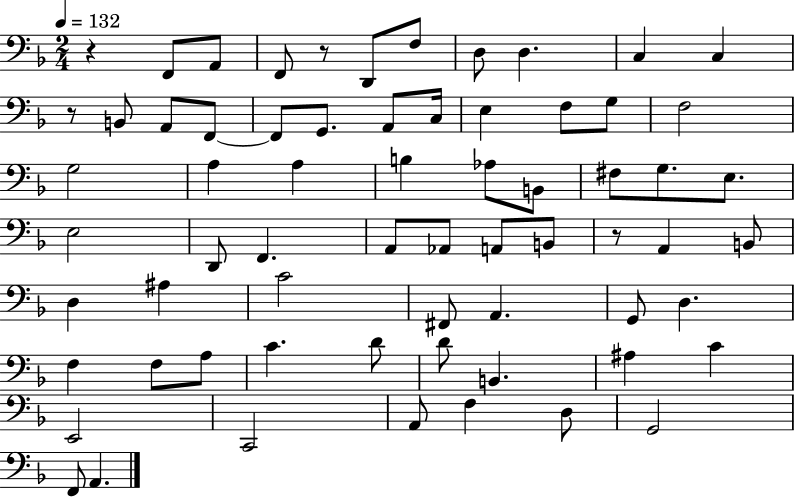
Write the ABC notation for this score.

X:1
T:
M:2/4
L:1/8
Q:1/4=132
K:F clef=bass
z2 F,, A,, | F,, z D,, F, | D, D,3 | C,2 C,2 |
z =B,, A,, F,,- | F,, G,,3/2 A,, C,/2 | E,2 F, G, | F,4 |
G,4 | A,2 A,2 | =B,2 _A, =B,, | ^F, G,3/2 E,3/2 |
E,4 | D,, F,,3 | A,, _A,, =A,, =B,, | z A,,2 =B,, |
D,2 ^A,2 | C4 | ^F,, A,,3 | G,, D,3 |
F,2 F, A, | C3 D | D =B,,3 | ^A,2 C2 |
E,,4 | C,,4 | A,, F,2 D, | G,,4 |
F,, A,,3 |]